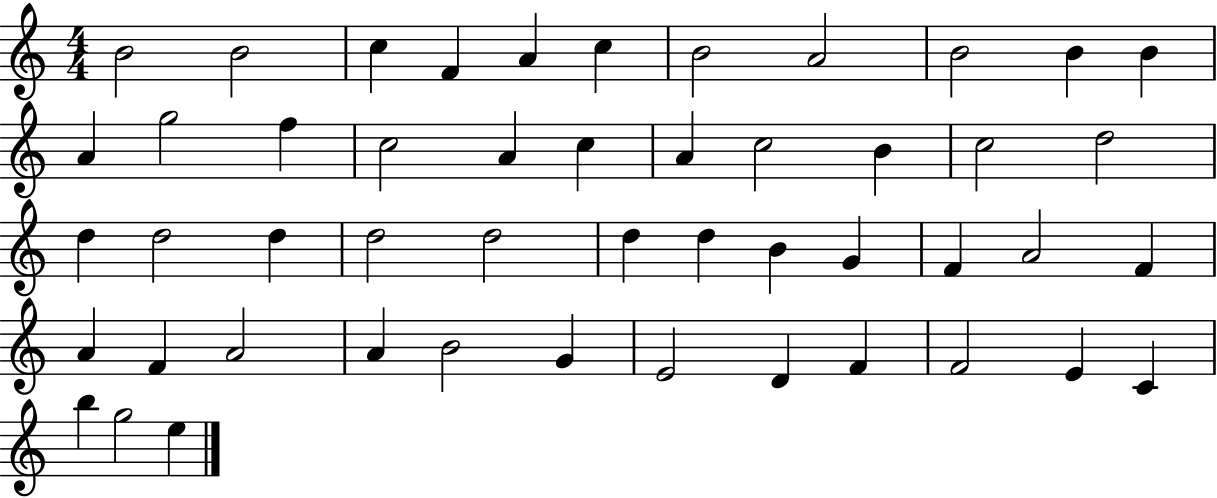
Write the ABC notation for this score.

X:1
T:
M:4/4
L:1/8
K:C
B4 B4 | c2 F2 A2 c2 | B4 A4 | B4 B2 B2 |
A2 g4 f2 | c4 A2 c2 | A2 c4 B2 | c4 d4 |
d2 d4 d2 | d4 d4 | d2 d2 B2 G2 | F2 A4 F2 |
A2 F2 A4 | A2 B4 G2 | E4 D2 F2 | F4 E2 C2 |
b2 g4 e2 |]